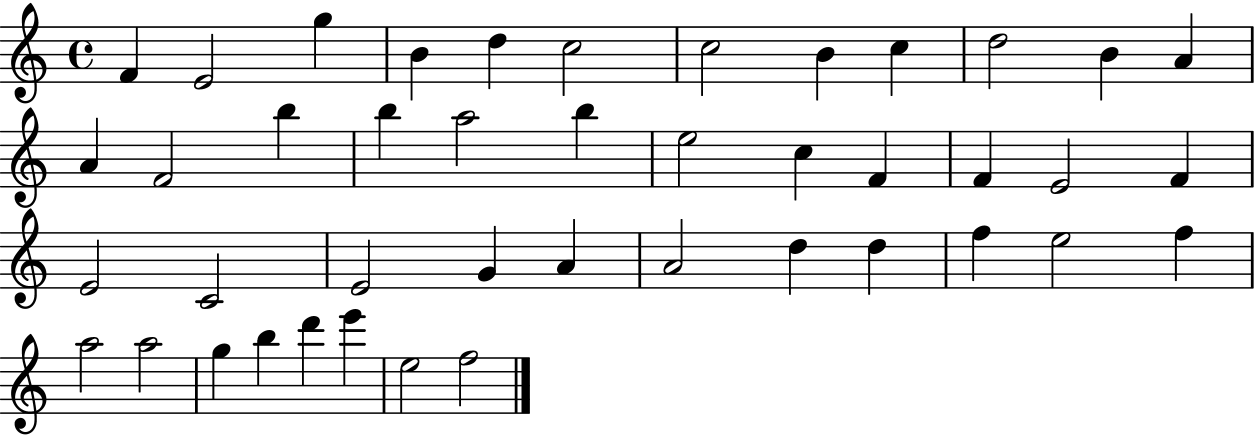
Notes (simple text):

F4/q E4/h G5/q B4/q D5/q C5/h C5/h B4/q C5/q D5/h B4/q A4/q A4/q F4/h B5/q B5/q A5/h B5/q E5/h C5/q F4/q F4/q E4/h F4/q E4/h C4/h E4/h G4/q A4/q A4/h D5/q D5/q F5/q E5/h F5/q A5/h A5/h G5/q B5/q D6/q E6/q E5/h F5/h